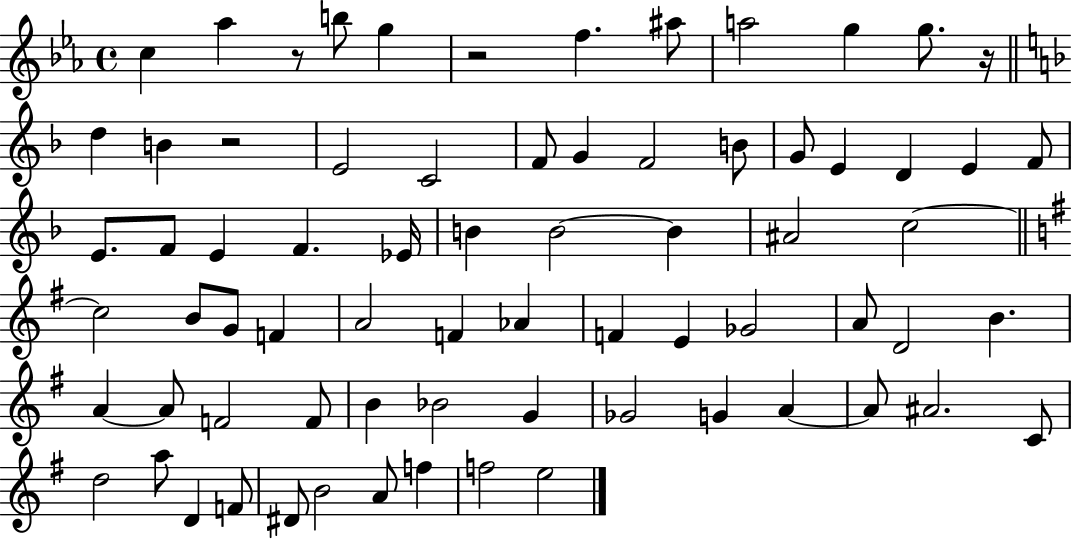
X:1
T:
M:C
L:1/8
K:Eb
c2 a2 z =b g2 | z4 f3 ^a | =a4 g2 g3/2 z/2 ||
K:F
d2 =B2 z4 | E4 C4 | F G2 F4 =B | G E2 D2 E2 F |
E3/2 F E2 F3 _E/2 | =B2 =B4- =B2 | ^A4 c4- ||
K:G
c4 B G =F2 | A4 =F2 _A2 | =F2 E2 _G4 | A D4 B3 |
A2- A =F4 =F | B2 _B4 G2 | _G4 =G2 A2- | A ^A6 C |
d4 a D2 =F | ^D B4 A =f2 | =f4 e4 |]